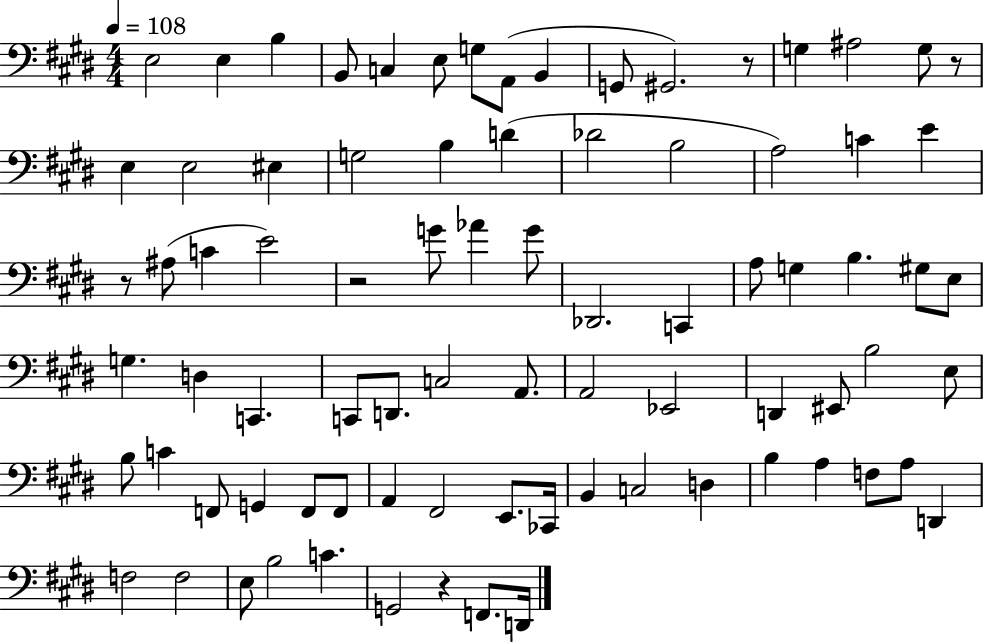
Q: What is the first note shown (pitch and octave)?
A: E3